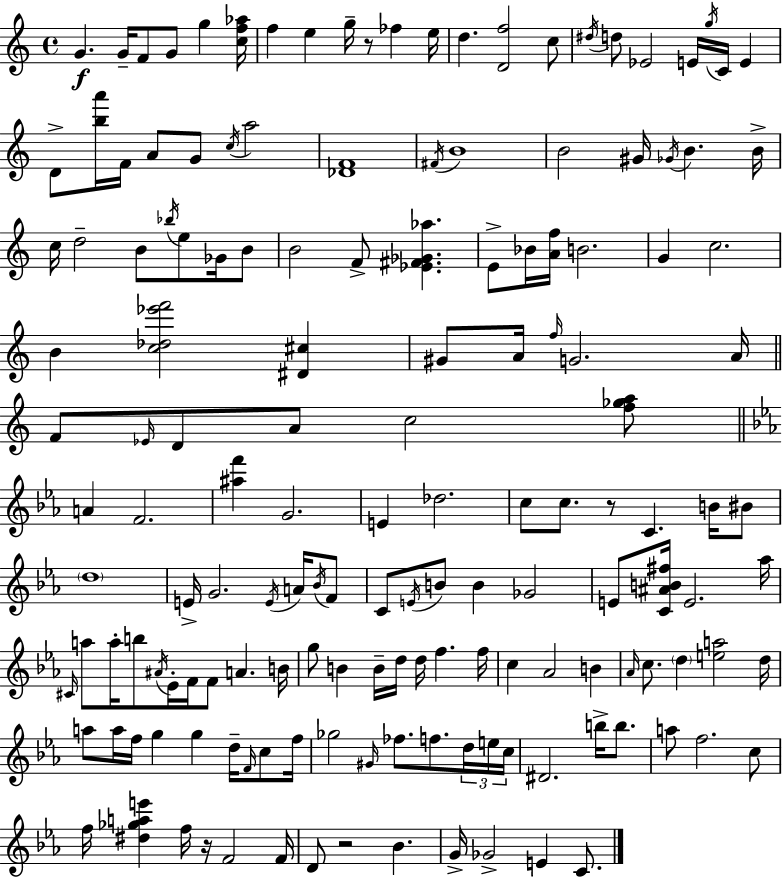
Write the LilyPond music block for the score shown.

{
  \clef treble
  \time 4/4
  \defaultTimeSignature
  \key c \major
  g'4.\f g'16-- f'8 g'8 g''4 <c'' f'' aes''>16 | f''4 e''4 g''16-- r8 fes''4 e''16 | d''4. <d' f''>2 c''8 | \acciaccatura { dis''16 } d''8 ees'2 e'16 \acciaccatura { g''16 } c'16 e'4 | \break d'8-> <b'' a'''>16 f'16 a'8 g'8 \acciaccatura { c''16 } a''2 | <des' f'>1 | \acciaccatura { fis'16 } b'1 | b'2 gis'16 \acciaccatura { ges'16 } b'4. b'16-> | \break c''16 d''2-- b'8 \acciaccatura { bes''16 } e''8 ges'16 b'8 | b'2 f'8-> <ees' fis' ges' aes''>4. | e'8-> bes'16 <a' f''>16 b'2. | g'4 c''2. | \break b'4 <c'' des'' ees''' f'''>2 <dis' cis''>4 | gis'8 a'16 \grace { f''16 } g'2. a'16 | \bar "||" \break \key c \major f'8 \grace { ees'16 } d'8 a'8 c''2 <f'' ges'' a''>8 | \bar "||" \break \key c \minor a'4 f'2. | <ais'' f'''>4 g'2. | e'4 des''2. | c''8 c''8. r8 c'4. b'16 bis'8 | \break \parenthesize d''1 | e'16-> g'2. \acciaccatura { e'16 } a'16 \acciaccatura { bes'16 } f'8 | c'8 \acciaccatura { e'16 } b'8 b'4 ges'2 | e'8 <c' ais' b' fis''>16 e'2. aes''16 | \break \grace { cis'16 } a''8 a''16-. b''8 \acciaccatura { ais'16 } ees'16-. f'16 f'8 a'4. b'16 | g''8 b'4 b'16-- d''16 d''16 f''4. f''16 | c''4 aes'2 b'4 | \grace { aes'16 } c''8. \parenthesize d''4 <e'' a''>2 d''16 | \break a''8 a''16 f''16 g''4 g''4 d''16-- \grace { f'16 } c''8 f''16 | ges''2 \grace { gis'16 } fes''8. f''8. \tuplet 3/2 { d''16 e''16 c''16 } | dis'2. b''16-> b''8. | a''8 f''2. c''8 | \break f''16 <dis'' ges'' a'' e'''>4 f''16 r16 f'2 f'16 | d'8 r2 bes'4. | g'16-> ges'2-> e'4 c'8. | \bar "|."
}